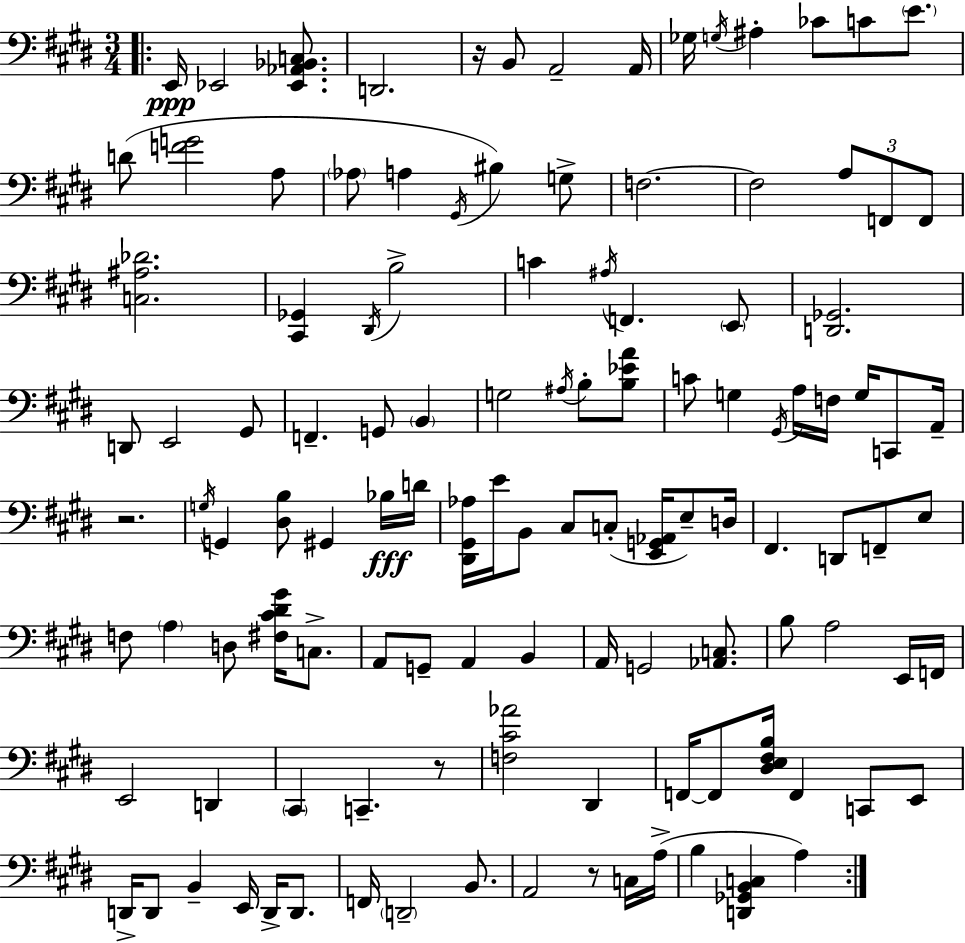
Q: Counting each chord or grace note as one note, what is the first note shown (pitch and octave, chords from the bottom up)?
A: E2